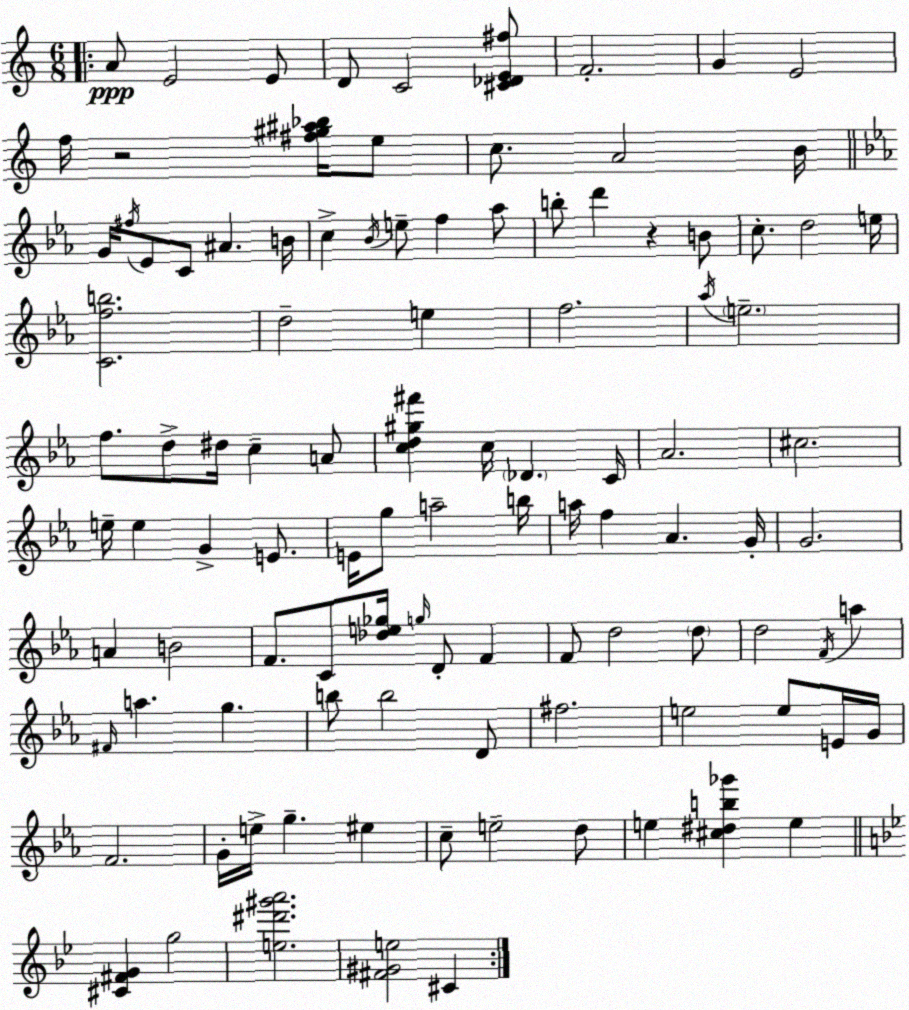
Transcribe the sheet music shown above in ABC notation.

X:1
T:
M:6/8
L:1/8
K:Am
|: !ppp!A E4 E | D C4 [^C_DE^f] | .F6 | G2 E4 |
f/2 z4 [^f^g^a_b]/2 e | c3/2 A4 B/2 ||
K:Cm
G/2 {/^f/2} E C ^A3 =B/2 | !accent!c2 {/B/2} !tenuto!=e f2 a | .=b d'2 z2 =B | .c3/2 d4 =e/2 |
[Cf=b]6 | !tenuto!d4 =e2 | f6 | {/a/2} !tenuto!=e6 |
f3/2 !accent!d ^d/2 !tenuto!c2 =A | [cd^g^f']2 c/2 _D3 C/2 | A6 | ^c6 |
!tenuto!=e/2 =e2 !accent!G2 =E3/2 | =E/2 g !tenuto!=a4 =b/2 | =a/2 f2 _A3 .G/2 | G6 |
=A2 =B4 | F3/2 C [_d=e_g]/2 {=g/2} .=D F2 | F d4 d | d4 {/F/2} =a2 |
{^F/2} =a3 g3 | =b =b4 D | ^f6 | =e4 =e =E/2 G/2 |
F6 | .G/2 !accent!=e/2 !tenuto!g3 ^e2 | !tenuto!c !tenuto!=e4 d | =e2 [^c^d=b_g']2 =e2 ||
K:Bb
[^C^FG]2 g4 | [=e^d'^g'a']6 | [^F^G=e]4 ^C2 :|